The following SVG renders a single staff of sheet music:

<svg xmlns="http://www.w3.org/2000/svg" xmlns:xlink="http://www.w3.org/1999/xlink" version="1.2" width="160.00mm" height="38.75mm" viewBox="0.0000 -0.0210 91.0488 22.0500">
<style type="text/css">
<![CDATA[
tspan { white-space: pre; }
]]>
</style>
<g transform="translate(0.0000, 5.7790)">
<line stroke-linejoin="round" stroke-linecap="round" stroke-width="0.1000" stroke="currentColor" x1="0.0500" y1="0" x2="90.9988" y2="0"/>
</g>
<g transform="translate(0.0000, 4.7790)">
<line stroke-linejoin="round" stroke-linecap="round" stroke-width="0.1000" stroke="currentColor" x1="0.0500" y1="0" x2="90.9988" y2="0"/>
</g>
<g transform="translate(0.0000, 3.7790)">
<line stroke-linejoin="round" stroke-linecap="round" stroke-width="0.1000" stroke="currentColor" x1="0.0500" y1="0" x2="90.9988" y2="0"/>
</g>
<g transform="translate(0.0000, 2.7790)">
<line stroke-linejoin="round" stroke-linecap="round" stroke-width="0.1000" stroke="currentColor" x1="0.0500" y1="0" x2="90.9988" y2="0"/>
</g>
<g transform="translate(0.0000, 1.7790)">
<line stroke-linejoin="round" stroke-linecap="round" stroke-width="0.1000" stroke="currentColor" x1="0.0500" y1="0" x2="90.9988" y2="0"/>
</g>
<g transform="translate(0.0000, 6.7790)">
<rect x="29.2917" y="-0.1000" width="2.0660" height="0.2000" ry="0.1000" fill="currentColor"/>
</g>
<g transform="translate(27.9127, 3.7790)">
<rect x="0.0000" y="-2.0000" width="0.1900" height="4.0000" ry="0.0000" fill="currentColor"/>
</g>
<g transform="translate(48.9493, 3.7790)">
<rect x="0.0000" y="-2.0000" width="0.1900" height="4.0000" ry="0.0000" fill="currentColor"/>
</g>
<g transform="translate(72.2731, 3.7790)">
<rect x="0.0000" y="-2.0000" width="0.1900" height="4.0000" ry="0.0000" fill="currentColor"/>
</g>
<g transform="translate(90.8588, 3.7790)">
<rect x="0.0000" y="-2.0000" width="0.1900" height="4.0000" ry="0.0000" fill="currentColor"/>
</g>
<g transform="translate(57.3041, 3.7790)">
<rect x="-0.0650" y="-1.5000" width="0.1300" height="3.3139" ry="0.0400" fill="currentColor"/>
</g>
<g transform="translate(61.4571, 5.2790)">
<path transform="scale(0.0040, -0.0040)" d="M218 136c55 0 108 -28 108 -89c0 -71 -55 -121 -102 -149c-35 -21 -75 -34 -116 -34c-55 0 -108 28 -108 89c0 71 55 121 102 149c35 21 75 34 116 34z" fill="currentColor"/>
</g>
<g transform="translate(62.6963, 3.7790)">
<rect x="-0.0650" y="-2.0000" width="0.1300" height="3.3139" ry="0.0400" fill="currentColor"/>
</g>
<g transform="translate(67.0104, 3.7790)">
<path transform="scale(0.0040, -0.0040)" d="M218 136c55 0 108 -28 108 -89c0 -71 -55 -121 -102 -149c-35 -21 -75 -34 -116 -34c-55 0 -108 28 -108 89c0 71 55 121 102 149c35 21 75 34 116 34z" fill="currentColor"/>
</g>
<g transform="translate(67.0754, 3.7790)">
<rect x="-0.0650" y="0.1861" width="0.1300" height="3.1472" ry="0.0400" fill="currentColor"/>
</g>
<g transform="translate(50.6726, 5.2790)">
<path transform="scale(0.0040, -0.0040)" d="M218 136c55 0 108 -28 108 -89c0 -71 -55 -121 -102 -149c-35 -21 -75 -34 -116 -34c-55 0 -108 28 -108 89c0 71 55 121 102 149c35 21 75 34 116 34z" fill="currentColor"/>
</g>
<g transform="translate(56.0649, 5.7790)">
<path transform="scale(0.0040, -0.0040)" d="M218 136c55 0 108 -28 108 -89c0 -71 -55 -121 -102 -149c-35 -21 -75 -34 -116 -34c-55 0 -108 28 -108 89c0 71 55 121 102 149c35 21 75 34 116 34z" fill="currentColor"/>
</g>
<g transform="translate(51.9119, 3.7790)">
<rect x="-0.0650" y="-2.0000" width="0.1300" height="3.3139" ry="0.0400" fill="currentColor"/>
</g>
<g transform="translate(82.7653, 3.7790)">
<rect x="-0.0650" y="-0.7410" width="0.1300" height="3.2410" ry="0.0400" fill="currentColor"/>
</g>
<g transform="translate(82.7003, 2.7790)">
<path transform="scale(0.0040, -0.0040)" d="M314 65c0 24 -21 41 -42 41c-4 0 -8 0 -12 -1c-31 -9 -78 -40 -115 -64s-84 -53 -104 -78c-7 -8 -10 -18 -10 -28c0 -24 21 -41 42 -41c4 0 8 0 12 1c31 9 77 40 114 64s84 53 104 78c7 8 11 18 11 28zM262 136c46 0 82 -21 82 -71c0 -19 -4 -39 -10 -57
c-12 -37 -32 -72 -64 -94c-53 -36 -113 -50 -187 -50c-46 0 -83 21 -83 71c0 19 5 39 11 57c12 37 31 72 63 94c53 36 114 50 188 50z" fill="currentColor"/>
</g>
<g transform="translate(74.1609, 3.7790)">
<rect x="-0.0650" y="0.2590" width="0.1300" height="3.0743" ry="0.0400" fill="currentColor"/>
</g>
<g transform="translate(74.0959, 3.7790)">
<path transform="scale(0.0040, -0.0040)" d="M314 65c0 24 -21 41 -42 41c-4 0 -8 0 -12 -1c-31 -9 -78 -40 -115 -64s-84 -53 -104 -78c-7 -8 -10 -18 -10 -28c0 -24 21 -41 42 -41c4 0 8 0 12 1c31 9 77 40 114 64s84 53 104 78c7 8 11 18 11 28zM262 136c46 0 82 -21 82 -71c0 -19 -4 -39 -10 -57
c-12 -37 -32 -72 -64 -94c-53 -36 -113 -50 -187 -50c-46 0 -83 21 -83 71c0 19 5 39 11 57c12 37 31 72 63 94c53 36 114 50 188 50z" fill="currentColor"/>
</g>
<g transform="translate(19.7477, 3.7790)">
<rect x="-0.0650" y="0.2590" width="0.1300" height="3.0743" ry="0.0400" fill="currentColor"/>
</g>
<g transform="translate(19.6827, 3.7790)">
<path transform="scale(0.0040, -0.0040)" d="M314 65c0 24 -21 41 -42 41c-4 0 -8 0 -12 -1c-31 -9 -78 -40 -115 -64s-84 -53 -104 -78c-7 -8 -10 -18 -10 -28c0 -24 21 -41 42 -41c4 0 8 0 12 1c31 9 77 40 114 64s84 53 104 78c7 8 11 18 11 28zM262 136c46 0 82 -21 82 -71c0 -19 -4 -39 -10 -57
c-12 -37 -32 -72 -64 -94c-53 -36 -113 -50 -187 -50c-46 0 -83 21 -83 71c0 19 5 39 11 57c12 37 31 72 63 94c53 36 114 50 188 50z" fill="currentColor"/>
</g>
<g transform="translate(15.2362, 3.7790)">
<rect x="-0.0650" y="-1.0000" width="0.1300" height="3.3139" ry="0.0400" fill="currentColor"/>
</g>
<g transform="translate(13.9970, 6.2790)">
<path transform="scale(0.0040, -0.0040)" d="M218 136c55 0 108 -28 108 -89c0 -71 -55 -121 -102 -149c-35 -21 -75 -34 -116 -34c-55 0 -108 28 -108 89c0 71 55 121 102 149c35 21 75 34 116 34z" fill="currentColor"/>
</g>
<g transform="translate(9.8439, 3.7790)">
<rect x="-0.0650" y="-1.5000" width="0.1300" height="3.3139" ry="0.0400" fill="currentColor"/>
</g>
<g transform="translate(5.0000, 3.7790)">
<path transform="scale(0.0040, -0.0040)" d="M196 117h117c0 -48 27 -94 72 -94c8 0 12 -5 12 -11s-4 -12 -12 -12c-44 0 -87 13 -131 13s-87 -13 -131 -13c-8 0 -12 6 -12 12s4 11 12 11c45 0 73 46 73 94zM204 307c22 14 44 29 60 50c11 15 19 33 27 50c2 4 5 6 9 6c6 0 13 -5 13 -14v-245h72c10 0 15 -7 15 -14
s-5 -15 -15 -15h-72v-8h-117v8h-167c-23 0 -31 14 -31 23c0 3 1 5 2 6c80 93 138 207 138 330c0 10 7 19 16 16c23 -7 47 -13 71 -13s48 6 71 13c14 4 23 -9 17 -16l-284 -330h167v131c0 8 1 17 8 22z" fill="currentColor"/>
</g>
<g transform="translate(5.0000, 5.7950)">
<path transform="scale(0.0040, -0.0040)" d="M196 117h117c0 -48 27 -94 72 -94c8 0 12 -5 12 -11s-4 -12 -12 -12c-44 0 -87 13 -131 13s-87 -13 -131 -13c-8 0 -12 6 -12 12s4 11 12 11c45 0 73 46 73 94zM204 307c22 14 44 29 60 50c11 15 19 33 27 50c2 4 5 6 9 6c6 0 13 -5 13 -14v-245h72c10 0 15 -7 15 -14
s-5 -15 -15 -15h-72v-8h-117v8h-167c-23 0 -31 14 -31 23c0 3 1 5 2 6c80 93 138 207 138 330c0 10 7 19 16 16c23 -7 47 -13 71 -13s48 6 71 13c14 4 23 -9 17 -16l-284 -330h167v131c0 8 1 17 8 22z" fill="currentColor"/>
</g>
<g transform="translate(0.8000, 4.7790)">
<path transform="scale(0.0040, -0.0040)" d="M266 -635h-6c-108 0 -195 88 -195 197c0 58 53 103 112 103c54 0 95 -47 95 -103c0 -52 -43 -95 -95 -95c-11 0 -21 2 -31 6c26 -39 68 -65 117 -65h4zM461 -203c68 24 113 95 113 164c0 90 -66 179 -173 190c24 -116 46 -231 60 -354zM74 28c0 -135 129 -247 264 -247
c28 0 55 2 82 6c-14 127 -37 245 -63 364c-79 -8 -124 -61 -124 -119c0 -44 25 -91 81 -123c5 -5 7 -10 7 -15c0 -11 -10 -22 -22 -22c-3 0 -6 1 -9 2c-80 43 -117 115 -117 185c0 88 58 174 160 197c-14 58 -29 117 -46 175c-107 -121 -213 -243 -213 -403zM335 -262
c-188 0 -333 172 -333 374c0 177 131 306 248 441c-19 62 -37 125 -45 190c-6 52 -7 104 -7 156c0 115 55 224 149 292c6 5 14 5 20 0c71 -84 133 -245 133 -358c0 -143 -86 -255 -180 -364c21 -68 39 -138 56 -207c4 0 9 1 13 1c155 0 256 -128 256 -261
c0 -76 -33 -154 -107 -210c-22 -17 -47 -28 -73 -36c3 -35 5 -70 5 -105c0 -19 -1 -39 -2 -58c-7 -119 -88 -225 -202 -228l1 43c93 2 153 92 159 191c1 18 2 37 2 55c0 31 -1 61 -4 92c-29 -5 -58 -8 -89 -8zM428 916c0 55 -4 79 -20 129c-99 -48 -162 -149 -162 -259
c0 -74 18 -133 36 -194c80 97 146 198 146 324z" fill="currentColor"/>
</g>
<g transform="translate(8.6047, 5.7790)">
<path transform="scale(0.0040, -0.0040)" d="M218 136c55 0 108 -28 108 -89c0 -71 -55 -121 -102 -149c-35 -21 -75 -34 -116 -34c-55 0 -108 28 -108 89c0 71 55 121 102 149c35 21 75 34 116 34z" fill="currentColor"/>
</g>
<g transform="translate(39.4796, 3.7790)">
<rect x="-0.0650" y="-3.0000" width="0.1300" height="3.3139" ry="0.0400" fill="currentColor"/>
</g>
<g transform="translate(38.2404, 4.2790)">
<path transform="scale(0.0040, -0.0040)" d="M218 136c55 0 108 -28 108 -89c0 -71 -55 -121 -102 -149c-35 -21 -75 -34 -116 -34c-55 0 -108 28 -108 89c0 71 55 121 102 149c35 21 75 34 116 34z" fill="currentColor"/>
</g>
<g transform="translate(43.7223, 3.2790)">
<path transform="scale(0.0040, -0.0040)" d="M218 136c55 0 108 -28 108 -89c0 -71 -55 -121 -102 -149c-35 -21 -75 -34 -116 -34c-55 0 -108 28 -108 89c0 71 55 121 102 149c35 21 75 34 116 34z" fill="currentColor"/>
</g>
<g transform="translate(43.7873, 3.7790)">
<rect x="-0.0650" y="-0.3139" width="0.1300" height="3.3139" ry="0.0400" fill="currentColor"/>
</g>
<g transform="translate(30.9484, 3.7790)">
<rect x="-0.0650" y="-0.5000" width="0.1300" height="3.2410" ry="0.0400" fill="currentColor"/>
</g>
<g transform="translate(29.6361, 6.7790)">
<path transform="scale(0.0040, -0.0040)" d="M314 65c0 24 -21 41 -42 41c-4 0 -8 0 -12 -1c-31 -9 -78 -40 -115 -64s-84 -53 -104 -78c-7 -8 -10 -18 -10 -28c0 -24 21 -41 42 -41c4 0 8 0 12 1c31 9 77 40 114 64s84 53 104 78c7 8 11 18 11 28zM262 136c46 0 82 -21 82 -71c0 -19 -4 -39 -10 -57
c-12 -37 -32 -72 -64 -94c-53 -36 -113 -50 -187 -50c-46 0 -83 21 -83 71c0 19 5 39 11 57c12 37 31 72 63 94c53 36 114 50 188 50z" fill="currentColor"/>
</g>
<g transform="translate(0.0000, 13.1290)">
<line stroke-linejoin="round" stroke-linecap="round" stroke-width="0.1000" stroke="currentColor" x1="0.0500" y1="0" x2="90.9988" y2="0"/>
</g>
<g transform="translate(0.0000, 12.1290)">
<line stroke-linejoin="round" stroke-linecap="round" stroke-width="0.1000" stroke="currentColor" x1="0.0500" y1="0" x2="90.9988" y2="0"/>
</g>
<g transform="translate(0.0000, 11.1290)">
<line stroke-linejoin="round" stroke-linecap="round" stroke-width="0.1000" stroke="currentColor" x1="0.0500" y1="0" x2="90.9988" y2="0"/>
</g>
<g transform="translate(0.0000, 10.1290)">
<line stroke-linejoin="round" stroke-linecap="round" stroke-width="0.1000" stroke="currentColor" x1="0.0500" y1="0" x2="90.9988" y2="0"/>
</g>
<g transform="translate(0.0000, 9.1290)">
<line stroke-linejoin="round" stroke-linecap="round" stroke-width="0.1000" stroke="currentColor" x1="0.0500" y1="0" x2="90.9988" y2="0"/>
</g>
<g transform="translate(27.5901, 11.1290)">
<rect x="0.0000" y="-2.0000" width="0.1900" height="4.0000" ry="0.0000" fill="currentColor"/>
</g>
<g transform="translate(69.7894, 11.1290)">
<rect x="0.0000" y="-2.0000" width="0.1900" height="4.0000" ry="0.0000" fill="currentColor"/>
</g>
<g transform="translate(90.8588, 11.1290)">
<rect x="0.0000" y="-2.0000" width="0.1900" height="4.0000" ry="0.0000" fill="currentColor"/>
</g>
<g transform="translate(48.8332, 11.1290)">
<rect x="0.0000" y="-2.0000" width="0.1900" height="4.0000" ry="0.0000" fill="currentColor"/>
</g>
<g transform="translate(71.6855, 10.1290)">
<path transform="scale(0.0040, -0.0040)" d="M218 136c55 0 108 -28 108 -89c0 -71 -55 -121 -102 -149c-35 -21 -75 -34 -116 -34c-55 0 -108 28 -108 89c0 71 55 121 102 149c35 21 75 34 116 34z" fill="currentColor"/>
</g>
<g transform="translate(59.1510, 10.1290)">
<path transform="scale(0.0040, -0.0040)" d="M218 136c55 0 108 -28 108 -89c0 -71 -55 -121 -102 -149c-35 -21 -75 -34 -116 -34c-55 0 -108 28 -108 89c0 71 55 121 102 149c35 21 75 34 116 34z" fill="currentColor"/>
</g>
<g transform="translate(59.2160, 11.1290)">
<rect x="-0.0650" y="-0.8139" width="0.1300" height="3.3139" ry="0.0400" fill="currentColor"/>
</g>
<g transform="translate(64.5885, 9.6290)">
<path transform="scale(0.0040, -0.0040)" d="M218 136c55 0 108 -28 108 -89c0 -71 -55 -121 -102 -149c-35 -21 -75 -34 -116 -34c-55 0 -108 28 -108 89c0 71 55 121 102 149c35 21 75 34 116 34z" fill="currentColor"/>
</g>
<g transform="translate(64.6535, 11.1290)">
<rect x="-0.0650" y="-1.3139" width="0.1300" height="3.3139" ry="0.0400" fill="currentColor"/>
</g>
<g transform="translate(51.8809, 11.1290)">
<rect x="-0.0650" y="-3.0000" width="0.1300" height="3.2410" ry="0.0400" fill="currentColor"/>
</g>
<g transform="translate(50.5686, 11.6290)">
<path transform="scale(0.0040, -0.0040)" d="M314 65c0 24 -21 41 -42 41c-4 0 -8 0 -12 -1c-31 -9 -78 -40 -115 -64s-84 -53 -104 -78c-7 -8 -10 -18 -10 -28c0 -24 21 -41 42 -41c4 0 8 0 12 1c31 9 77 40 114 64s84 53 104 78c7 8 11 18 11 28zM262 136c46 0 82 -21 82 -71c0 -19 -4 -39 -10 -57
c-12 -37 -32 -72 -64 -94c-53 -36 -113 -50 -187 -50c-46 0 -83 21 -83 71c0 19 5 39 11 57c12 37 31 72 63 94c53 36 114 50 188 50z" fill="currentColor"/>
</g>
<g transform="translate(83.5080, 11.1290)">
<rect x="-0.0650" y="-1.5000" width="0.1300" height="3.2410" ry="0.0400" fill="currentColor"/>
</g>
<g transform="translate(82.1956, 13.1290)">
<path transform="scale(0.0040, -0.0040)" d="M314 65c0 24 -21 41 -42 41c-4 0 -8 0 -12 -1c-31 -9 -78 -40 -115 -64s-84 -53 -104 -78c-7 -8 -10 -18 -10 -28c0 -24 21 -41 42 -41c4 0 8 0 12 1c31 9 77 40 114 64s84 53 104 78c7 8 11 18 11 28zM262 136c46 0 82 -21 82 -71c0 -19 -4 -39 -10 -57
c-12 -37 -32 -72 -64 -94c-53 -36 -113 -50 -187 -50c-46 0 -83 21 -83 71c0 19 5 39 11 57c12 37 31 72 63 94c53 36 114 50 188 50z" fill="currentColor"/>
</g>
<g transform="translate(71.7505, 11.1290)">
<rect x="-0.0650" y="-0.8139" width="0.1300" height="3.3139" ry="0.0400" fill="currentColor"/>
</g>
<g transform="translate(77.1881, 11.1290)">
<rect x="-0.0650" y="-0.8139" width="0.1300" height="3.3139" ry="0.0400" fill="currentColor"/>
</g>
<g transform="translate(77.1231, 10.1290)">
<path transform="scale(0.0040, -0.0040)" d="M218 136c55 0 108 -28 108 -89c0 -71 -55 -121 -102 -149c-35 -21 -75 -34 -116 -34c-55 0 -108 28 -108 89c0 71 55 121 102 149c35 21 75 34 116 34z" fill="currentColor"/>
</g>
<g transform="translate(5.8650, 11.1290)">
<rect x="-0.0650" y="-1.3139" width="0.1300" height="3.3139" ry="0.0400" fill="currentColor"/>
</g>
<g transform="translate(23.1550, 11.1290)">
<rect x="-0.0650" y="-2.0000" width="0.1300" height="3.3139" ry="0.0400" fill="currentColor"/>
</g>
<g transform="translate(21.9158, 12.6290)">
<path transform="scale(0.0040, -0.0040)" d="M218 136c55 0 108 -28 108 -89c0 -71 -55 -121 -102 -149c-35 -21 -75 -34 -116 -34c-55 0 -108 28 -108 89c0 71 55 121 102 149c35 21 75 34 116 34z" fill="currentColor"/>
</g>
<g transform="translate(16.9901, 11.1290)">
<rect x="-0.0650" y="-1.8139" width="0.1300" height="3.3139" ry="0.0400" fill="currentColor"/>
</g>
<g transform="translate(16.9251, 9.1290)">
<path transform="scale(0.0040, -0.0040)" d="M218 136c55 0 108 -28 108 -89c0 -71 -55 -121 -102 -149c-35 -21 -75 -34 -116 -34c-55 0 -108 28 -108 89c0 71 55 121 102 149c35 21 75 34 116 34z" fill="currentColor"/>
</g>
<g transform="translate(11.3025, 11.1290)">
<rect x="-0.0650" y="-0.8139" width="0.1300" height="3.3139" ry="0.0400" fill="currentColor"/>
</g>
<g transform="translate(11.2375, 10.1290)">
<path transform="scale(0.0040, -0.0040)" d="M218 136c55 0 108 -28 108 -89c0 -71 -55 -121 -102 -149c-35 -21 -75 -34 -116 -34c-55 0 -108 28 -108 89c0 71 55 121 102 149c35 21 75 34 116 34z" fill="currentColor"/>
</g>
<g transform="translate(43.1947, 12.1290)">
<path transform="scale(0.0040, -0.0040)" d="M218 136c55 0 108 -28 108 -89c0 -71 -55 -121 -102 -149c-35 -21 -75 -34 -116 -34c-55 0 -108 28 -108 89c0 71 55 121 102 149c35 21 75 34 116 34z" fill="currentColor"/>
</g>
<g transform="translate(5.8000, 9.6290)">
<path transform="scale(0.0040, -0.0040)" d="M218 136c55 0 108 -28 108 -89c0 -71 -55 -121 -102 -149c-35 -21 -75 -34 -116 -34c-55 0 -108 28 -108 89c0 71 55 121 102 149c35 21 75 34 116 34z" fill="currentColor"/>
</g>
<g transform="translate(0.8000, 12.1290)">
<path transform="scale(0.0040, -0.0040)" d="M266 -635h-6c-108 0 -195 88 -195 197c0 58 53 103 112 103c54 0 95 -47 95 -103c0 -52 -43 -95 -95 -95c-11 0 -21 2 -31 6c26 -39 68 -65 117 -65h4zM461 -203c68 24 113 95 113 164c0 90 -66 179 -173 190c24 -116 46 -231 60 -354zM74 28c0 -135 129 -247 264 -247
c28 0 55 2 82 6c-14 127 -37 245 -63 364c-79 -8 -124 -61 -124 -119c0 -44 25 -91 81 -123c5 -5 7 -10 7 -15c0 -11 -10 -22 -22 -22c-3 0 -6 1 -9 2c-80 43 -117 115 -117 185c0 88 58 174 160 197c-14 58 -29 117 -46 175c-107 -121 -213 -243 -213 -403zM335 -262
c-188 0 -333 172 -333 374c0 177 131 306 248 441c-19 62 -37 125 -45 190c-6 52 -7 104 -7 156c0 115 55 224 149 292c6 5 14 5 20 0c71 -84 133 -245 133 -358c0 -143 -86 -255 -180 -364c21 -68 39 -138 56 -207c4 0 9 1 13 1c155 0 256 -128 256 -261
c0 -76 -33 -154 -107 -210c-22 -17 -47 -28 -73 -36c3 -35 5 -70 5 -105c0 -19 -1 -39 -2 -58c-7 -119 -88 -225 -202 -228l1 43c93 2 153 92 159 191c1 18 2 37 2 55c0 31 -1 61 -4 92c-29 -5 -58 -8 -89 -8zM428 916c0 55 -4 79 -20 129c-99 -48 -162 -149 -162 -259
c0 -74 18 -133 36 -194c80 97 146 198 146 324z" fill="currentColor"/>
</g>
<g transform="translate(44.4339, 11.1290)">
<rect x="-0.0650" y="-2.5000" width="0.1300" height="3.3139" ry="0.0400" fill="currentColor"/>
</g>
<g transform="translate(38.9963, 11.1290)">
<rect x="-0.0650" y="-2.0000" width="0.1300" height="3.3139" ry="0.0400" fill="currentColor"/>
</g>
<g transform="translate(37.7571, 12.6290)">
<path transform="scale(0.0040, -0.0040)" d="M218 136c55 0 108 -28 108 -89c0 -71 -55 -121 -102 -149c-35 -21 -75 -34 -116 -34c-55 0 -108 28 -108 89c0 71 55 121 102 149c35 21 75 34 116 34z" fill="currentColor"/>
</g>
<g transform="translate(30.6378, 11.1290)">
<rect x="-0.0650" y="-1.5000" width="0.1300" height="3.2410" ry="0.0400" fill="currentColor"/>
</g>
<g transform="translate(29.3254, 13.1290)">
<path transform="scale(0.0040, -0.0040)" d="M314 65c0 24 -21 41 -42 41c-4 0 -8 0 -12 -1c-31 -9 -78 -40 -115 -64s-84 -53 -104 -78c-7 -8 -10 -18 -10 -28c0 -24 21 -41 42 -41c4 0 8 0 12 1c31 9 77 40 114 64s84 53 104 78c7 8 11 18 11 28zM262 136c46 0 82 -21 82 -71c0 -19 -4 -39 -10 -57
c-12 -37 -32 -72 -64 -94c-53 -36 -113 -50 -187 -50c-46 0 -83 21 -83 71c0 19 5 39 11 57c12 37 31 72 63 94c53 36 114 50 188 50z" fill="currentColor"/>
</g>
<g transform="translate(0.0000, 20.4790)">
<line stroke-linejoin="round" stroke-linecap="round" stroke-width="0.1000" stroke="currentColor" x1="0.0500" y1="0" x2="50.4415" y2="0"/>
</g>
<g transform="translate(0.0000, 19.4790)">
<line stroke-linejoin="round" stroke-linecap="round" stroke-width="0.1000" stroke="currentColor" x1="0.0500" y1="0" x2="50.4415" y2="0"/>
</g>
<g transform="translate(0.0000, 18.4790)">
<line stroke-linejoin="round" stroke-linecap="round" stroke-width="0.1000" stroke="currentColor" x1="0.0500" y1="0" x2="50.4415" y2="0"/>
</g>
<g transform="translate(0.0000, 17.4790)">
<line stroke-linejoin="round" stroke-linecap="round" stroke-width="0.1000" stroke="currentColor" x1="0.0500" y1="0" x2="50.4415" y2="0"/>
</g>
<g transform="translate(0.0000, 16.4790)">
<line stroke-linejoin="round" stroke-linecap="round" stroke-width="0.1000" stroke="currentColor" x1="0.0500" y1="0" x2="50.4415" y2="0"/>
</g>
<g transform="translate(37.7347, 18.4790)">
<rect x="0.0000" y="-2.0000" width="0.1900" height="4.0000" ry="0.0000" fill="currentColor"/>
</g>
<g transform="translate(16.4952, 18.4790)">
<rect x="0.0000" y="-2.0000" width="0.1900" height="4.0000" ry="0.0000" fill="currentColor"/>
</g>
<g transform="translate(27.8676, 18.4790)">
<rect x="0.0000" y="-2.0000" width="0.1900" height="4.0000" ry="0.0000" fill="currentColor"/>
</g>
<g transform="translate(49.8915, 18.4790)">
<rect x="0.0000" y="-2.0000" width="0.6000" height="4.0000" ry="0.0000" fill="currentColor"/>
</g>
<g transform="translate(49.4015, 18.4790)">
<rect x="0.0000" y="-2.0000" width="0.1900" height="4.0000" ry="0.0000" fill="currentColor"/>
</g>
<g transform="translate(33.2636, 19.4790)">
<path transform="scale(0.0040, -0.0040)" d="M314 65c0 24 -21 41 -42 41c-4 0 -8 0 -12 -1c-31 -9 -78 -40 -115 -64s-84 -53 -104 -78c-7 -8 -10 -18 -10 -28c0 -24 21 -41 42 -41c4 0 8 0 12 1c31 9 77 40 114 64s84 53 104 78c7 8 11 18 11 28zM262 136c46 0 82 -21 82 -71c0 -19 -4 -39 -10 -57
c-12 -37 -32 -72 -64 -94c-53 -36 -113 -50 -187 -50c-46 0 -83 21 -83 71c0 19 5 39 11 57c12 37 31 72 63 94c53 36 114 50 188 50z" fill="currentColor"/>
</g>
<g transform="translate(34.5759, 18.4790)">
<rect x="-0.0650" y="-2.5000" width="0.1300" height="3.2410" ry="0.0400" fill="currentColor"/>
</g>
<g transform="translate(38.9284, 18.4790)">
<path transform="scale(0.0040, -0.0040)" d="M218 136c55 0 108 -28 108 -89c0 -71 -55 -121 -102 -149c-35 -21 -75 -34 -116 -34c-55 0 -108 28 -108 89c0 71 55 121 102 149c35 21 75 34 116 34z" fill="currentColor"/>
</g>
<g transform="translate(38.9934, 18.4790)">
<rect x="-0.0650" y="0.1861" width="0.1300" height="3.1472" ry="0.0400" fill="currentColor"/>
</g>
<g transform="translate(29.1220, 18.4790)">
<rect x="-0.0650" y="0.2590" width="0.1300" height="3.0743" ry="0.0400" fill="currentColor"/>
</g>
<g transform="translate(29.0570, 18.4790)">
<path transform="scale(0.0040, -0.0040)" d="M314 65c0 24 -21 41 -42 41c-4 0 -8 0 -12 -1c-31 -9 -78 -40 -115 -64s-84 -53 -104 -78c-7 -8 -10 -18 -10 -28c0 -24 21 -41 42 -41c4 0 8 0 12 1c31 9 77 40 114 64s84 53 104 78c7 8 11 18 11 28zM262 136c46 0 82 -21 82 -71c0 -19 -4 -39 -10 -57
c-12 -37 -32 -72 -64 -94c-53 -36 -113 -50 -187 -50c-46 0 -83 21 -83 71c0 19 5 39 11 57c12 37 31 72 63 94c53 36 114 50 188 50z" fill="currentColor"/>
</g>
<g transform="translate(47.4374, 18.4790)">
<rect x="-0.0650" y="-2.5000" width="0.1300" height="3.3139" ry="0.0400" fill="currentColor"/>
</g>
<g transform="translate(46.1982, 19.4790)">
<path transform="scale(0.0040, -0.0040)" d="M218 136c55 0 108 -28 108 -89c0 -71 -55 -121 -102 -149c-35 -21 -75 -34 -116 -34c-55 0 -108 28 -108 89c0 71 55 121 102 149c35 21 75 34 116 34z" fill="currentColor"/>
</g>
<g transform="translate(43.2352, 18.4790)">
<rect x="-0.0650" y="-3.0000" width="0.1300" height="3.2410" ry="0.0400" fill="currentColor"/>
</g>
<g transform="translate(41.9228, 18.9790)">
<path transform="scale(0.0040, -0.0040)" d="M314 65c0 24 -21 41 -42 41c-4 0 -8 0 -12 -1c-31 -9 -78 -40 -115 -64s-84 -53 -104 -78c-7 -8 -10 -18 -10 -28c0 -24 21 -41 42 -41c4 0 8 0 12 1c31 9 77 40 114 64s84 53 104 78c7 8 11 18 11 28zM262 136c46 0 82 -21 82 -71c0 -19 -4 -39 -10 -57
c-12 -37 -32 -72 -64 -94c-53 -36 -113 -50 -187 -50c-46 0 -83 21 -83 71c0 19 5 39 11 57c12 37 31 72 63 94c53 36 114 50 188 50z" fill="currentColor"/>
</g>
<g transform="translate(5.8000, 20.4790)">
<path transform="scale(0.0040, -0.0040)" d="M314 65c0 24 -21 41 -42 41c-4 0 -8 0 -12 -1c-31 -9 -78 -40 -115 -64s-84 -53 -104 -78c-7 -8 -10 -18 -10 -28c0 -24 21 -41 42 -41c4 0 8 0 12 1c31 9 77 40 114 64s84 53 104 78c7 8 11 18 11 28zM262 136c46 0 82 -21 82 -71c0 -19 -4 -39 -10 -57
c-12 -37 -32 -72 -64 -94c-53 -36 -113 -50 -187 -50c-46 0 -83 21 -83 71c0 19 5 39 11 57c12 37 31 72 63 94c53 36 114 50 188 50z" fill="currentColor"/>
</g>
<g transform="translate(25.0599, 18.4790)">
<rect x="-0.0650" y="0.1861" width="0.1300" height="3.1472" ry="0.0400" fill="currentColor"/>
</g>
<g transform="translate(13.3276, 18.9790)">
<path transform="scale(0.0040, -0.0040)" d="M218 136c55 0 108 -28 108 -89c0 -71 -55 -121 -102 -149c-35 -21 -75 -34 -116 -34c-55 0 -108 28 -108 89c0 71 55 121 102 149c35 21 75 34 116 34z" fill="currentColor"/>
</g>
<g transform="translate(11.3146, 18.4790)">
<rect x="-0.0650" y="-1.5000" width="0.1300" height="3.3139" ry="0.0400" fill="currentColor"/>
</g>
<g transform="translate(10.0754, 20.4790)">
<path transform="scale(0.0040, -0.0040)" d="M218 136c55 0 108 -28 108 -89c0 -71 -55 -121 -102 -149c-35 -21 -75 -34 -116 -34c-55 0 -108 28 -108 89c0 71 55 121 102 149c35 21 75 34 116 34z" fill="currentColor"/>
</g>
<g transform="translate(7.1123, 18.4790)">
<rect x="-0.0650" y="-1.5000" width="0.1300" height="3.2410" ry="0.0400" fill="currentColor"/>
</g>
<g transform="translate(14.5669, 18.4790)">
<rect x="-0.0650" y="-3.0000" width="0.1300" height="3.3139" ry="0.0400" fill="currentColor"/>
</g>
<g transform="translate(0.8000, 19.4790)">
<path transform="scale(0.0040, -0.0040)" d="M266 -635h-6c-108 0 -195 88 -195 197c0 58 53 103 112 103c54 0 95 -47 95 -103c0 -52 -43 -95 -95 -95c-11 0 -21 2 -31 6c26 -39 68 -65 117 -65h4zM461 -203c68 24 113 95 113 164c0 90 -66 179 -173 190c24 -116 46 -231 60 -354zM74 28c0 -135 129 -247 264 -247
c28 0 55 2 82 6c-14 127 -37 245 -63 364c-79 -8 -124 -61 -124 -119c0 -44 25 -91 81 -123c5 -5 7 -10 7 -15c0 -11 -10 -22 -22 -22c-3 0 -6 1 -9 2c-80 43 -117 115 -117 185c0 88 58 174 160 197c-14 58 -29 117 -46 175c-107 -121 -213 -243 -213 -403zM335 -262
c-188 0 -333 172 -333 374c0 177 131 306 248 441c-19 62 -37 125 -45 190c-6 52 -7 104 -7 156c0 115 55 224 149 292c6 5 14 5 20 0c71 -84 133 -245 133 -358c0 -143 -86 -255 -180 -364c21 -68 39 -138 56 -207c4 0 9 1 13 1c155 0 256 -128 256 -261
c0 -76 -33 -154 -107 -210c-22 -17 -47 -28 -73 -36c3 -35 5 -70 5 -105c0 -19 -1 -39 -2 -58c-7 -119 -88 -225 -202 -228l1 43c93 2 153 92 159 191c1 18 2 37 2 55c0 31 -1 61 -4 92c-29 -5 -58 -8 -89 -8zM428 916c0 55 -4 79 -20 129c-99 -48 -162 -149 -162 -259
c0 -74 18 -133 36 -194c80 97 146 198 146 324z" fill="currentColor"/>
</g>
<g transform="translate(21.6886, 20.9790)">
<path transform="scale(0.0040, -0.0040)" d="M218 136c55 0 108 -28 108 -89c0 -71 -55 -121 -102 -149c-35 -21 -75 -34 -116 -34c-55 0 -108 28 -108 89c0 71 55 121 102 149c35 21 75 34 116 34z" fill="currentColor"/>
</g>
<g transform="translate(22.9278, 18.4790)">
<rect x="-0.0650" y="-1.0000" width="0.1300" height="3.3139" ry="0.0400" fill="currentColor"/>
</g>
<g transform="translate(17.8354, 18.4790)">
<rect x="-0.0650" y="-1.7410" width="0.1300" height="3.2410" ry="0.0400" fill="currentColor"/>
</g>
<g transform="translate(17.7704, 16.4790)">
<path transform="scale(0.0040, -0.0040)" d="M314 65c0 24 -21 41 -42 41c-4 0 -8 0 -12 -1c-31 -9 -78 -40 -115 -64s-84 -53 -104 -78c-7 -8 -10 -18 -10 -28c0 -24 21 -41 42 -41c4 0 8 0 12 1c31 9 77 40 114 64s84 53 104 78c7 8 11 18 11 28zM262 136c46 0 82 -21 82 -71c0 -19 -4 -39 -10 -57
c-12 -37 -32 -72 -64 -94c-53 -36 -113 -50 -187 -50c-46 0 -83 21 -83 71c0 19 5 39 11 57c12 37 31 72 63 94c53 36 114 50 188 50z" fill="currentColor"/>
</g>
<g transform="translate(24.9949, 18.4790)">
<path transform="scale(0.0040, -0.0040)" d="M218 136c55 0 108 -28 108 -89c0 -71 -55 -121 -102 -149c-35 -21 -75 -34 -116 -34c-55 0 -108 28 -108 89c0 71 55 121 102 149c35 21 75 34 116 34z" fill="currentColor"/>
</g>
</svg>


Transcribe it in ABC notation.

X:1
T:
M:4/4
L:1/8
K:C
E2 D2 B4 | C4 A2 c2 | F2 E2 F2 B2 | B4 d4 |
e2 d2 f2 F2 | E4 F2 G2 | A4 d2 e2 | d2 d2 E4 |
E4 E2 A2 | f4 D2 B2 | B4 G4 | B2 A4 G2 |]